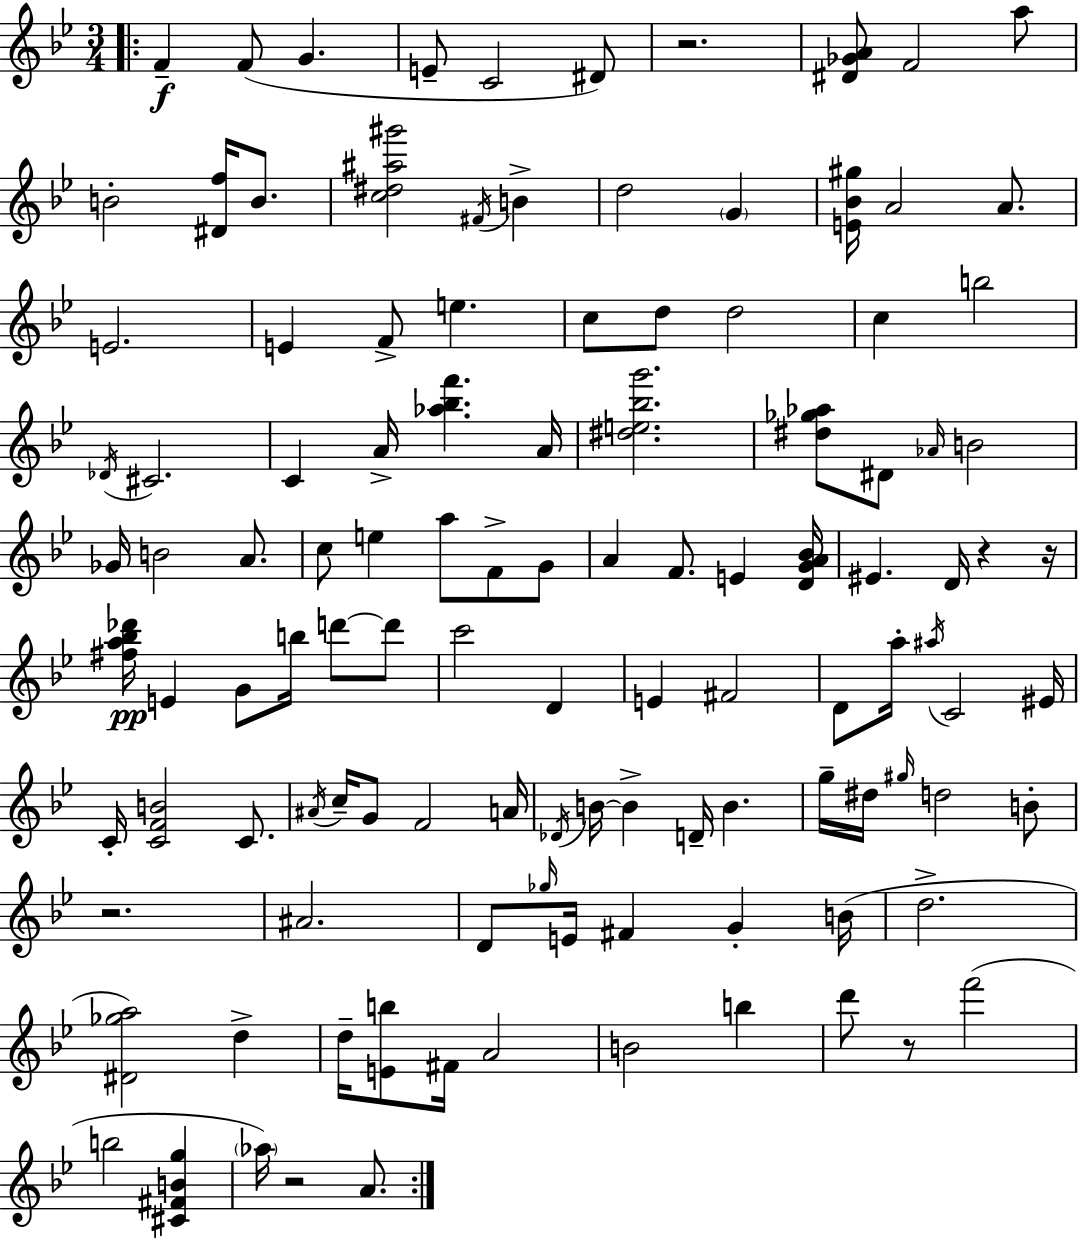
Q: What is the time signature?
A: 3/4